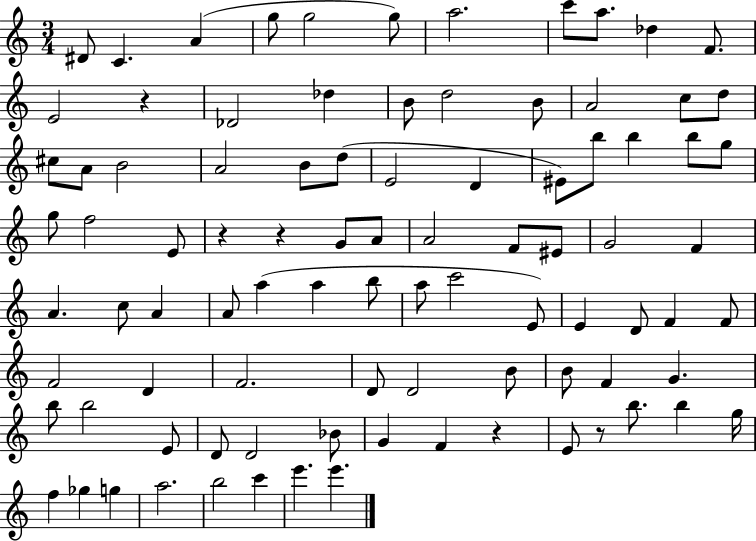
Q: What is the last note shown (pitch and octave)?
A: E6